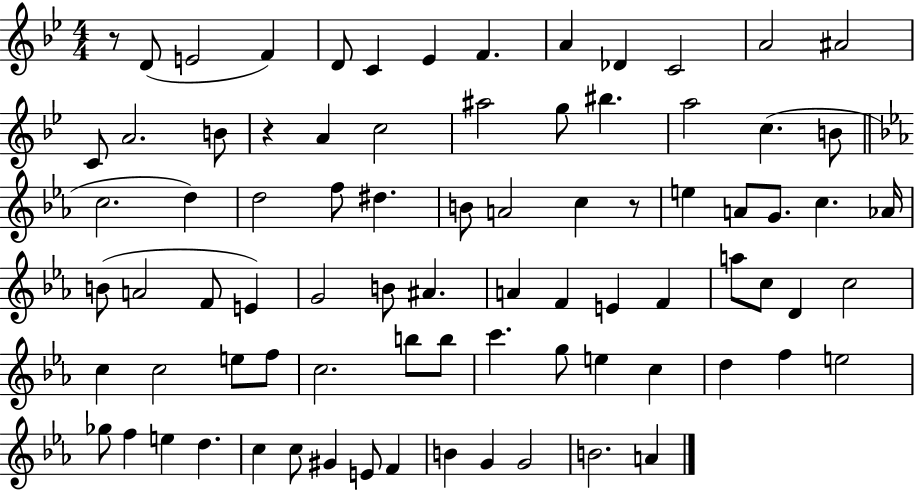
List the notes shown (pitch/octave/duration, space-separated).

R/e D4/e E4/h F4/q D4/e C4/q Eb4/q F4/q. A4/q Db4/q C4/h A4/h A#4/h C4/e A4/h. B4/e R/q A4/q C5/h A#5/h G5/e B#5/q. A5/h C5/q. B4/e C5/h. D5/q D5/h F5/e D#5/q. B4/e A4/h C5/q R/e E5/q A4/e G4/e. C5/q. Ab4/s B4/e A4/h F4/e E4/q G4/h B4/e A#4/q. A4/q F4/q E4/q F4/q A5/e C5/e D4/q C5/h C5/q C5/h E5/e F5/e C5/h. B5/e B5/e C6/q. G5/e E5/q C5/q D5/q F5/q E5/h Gb5/e F5/q E5/q D5/q. C5/q C5/e G#4/q E4/e F4/q B4/q G4/q G4/h B4/h. A4/q